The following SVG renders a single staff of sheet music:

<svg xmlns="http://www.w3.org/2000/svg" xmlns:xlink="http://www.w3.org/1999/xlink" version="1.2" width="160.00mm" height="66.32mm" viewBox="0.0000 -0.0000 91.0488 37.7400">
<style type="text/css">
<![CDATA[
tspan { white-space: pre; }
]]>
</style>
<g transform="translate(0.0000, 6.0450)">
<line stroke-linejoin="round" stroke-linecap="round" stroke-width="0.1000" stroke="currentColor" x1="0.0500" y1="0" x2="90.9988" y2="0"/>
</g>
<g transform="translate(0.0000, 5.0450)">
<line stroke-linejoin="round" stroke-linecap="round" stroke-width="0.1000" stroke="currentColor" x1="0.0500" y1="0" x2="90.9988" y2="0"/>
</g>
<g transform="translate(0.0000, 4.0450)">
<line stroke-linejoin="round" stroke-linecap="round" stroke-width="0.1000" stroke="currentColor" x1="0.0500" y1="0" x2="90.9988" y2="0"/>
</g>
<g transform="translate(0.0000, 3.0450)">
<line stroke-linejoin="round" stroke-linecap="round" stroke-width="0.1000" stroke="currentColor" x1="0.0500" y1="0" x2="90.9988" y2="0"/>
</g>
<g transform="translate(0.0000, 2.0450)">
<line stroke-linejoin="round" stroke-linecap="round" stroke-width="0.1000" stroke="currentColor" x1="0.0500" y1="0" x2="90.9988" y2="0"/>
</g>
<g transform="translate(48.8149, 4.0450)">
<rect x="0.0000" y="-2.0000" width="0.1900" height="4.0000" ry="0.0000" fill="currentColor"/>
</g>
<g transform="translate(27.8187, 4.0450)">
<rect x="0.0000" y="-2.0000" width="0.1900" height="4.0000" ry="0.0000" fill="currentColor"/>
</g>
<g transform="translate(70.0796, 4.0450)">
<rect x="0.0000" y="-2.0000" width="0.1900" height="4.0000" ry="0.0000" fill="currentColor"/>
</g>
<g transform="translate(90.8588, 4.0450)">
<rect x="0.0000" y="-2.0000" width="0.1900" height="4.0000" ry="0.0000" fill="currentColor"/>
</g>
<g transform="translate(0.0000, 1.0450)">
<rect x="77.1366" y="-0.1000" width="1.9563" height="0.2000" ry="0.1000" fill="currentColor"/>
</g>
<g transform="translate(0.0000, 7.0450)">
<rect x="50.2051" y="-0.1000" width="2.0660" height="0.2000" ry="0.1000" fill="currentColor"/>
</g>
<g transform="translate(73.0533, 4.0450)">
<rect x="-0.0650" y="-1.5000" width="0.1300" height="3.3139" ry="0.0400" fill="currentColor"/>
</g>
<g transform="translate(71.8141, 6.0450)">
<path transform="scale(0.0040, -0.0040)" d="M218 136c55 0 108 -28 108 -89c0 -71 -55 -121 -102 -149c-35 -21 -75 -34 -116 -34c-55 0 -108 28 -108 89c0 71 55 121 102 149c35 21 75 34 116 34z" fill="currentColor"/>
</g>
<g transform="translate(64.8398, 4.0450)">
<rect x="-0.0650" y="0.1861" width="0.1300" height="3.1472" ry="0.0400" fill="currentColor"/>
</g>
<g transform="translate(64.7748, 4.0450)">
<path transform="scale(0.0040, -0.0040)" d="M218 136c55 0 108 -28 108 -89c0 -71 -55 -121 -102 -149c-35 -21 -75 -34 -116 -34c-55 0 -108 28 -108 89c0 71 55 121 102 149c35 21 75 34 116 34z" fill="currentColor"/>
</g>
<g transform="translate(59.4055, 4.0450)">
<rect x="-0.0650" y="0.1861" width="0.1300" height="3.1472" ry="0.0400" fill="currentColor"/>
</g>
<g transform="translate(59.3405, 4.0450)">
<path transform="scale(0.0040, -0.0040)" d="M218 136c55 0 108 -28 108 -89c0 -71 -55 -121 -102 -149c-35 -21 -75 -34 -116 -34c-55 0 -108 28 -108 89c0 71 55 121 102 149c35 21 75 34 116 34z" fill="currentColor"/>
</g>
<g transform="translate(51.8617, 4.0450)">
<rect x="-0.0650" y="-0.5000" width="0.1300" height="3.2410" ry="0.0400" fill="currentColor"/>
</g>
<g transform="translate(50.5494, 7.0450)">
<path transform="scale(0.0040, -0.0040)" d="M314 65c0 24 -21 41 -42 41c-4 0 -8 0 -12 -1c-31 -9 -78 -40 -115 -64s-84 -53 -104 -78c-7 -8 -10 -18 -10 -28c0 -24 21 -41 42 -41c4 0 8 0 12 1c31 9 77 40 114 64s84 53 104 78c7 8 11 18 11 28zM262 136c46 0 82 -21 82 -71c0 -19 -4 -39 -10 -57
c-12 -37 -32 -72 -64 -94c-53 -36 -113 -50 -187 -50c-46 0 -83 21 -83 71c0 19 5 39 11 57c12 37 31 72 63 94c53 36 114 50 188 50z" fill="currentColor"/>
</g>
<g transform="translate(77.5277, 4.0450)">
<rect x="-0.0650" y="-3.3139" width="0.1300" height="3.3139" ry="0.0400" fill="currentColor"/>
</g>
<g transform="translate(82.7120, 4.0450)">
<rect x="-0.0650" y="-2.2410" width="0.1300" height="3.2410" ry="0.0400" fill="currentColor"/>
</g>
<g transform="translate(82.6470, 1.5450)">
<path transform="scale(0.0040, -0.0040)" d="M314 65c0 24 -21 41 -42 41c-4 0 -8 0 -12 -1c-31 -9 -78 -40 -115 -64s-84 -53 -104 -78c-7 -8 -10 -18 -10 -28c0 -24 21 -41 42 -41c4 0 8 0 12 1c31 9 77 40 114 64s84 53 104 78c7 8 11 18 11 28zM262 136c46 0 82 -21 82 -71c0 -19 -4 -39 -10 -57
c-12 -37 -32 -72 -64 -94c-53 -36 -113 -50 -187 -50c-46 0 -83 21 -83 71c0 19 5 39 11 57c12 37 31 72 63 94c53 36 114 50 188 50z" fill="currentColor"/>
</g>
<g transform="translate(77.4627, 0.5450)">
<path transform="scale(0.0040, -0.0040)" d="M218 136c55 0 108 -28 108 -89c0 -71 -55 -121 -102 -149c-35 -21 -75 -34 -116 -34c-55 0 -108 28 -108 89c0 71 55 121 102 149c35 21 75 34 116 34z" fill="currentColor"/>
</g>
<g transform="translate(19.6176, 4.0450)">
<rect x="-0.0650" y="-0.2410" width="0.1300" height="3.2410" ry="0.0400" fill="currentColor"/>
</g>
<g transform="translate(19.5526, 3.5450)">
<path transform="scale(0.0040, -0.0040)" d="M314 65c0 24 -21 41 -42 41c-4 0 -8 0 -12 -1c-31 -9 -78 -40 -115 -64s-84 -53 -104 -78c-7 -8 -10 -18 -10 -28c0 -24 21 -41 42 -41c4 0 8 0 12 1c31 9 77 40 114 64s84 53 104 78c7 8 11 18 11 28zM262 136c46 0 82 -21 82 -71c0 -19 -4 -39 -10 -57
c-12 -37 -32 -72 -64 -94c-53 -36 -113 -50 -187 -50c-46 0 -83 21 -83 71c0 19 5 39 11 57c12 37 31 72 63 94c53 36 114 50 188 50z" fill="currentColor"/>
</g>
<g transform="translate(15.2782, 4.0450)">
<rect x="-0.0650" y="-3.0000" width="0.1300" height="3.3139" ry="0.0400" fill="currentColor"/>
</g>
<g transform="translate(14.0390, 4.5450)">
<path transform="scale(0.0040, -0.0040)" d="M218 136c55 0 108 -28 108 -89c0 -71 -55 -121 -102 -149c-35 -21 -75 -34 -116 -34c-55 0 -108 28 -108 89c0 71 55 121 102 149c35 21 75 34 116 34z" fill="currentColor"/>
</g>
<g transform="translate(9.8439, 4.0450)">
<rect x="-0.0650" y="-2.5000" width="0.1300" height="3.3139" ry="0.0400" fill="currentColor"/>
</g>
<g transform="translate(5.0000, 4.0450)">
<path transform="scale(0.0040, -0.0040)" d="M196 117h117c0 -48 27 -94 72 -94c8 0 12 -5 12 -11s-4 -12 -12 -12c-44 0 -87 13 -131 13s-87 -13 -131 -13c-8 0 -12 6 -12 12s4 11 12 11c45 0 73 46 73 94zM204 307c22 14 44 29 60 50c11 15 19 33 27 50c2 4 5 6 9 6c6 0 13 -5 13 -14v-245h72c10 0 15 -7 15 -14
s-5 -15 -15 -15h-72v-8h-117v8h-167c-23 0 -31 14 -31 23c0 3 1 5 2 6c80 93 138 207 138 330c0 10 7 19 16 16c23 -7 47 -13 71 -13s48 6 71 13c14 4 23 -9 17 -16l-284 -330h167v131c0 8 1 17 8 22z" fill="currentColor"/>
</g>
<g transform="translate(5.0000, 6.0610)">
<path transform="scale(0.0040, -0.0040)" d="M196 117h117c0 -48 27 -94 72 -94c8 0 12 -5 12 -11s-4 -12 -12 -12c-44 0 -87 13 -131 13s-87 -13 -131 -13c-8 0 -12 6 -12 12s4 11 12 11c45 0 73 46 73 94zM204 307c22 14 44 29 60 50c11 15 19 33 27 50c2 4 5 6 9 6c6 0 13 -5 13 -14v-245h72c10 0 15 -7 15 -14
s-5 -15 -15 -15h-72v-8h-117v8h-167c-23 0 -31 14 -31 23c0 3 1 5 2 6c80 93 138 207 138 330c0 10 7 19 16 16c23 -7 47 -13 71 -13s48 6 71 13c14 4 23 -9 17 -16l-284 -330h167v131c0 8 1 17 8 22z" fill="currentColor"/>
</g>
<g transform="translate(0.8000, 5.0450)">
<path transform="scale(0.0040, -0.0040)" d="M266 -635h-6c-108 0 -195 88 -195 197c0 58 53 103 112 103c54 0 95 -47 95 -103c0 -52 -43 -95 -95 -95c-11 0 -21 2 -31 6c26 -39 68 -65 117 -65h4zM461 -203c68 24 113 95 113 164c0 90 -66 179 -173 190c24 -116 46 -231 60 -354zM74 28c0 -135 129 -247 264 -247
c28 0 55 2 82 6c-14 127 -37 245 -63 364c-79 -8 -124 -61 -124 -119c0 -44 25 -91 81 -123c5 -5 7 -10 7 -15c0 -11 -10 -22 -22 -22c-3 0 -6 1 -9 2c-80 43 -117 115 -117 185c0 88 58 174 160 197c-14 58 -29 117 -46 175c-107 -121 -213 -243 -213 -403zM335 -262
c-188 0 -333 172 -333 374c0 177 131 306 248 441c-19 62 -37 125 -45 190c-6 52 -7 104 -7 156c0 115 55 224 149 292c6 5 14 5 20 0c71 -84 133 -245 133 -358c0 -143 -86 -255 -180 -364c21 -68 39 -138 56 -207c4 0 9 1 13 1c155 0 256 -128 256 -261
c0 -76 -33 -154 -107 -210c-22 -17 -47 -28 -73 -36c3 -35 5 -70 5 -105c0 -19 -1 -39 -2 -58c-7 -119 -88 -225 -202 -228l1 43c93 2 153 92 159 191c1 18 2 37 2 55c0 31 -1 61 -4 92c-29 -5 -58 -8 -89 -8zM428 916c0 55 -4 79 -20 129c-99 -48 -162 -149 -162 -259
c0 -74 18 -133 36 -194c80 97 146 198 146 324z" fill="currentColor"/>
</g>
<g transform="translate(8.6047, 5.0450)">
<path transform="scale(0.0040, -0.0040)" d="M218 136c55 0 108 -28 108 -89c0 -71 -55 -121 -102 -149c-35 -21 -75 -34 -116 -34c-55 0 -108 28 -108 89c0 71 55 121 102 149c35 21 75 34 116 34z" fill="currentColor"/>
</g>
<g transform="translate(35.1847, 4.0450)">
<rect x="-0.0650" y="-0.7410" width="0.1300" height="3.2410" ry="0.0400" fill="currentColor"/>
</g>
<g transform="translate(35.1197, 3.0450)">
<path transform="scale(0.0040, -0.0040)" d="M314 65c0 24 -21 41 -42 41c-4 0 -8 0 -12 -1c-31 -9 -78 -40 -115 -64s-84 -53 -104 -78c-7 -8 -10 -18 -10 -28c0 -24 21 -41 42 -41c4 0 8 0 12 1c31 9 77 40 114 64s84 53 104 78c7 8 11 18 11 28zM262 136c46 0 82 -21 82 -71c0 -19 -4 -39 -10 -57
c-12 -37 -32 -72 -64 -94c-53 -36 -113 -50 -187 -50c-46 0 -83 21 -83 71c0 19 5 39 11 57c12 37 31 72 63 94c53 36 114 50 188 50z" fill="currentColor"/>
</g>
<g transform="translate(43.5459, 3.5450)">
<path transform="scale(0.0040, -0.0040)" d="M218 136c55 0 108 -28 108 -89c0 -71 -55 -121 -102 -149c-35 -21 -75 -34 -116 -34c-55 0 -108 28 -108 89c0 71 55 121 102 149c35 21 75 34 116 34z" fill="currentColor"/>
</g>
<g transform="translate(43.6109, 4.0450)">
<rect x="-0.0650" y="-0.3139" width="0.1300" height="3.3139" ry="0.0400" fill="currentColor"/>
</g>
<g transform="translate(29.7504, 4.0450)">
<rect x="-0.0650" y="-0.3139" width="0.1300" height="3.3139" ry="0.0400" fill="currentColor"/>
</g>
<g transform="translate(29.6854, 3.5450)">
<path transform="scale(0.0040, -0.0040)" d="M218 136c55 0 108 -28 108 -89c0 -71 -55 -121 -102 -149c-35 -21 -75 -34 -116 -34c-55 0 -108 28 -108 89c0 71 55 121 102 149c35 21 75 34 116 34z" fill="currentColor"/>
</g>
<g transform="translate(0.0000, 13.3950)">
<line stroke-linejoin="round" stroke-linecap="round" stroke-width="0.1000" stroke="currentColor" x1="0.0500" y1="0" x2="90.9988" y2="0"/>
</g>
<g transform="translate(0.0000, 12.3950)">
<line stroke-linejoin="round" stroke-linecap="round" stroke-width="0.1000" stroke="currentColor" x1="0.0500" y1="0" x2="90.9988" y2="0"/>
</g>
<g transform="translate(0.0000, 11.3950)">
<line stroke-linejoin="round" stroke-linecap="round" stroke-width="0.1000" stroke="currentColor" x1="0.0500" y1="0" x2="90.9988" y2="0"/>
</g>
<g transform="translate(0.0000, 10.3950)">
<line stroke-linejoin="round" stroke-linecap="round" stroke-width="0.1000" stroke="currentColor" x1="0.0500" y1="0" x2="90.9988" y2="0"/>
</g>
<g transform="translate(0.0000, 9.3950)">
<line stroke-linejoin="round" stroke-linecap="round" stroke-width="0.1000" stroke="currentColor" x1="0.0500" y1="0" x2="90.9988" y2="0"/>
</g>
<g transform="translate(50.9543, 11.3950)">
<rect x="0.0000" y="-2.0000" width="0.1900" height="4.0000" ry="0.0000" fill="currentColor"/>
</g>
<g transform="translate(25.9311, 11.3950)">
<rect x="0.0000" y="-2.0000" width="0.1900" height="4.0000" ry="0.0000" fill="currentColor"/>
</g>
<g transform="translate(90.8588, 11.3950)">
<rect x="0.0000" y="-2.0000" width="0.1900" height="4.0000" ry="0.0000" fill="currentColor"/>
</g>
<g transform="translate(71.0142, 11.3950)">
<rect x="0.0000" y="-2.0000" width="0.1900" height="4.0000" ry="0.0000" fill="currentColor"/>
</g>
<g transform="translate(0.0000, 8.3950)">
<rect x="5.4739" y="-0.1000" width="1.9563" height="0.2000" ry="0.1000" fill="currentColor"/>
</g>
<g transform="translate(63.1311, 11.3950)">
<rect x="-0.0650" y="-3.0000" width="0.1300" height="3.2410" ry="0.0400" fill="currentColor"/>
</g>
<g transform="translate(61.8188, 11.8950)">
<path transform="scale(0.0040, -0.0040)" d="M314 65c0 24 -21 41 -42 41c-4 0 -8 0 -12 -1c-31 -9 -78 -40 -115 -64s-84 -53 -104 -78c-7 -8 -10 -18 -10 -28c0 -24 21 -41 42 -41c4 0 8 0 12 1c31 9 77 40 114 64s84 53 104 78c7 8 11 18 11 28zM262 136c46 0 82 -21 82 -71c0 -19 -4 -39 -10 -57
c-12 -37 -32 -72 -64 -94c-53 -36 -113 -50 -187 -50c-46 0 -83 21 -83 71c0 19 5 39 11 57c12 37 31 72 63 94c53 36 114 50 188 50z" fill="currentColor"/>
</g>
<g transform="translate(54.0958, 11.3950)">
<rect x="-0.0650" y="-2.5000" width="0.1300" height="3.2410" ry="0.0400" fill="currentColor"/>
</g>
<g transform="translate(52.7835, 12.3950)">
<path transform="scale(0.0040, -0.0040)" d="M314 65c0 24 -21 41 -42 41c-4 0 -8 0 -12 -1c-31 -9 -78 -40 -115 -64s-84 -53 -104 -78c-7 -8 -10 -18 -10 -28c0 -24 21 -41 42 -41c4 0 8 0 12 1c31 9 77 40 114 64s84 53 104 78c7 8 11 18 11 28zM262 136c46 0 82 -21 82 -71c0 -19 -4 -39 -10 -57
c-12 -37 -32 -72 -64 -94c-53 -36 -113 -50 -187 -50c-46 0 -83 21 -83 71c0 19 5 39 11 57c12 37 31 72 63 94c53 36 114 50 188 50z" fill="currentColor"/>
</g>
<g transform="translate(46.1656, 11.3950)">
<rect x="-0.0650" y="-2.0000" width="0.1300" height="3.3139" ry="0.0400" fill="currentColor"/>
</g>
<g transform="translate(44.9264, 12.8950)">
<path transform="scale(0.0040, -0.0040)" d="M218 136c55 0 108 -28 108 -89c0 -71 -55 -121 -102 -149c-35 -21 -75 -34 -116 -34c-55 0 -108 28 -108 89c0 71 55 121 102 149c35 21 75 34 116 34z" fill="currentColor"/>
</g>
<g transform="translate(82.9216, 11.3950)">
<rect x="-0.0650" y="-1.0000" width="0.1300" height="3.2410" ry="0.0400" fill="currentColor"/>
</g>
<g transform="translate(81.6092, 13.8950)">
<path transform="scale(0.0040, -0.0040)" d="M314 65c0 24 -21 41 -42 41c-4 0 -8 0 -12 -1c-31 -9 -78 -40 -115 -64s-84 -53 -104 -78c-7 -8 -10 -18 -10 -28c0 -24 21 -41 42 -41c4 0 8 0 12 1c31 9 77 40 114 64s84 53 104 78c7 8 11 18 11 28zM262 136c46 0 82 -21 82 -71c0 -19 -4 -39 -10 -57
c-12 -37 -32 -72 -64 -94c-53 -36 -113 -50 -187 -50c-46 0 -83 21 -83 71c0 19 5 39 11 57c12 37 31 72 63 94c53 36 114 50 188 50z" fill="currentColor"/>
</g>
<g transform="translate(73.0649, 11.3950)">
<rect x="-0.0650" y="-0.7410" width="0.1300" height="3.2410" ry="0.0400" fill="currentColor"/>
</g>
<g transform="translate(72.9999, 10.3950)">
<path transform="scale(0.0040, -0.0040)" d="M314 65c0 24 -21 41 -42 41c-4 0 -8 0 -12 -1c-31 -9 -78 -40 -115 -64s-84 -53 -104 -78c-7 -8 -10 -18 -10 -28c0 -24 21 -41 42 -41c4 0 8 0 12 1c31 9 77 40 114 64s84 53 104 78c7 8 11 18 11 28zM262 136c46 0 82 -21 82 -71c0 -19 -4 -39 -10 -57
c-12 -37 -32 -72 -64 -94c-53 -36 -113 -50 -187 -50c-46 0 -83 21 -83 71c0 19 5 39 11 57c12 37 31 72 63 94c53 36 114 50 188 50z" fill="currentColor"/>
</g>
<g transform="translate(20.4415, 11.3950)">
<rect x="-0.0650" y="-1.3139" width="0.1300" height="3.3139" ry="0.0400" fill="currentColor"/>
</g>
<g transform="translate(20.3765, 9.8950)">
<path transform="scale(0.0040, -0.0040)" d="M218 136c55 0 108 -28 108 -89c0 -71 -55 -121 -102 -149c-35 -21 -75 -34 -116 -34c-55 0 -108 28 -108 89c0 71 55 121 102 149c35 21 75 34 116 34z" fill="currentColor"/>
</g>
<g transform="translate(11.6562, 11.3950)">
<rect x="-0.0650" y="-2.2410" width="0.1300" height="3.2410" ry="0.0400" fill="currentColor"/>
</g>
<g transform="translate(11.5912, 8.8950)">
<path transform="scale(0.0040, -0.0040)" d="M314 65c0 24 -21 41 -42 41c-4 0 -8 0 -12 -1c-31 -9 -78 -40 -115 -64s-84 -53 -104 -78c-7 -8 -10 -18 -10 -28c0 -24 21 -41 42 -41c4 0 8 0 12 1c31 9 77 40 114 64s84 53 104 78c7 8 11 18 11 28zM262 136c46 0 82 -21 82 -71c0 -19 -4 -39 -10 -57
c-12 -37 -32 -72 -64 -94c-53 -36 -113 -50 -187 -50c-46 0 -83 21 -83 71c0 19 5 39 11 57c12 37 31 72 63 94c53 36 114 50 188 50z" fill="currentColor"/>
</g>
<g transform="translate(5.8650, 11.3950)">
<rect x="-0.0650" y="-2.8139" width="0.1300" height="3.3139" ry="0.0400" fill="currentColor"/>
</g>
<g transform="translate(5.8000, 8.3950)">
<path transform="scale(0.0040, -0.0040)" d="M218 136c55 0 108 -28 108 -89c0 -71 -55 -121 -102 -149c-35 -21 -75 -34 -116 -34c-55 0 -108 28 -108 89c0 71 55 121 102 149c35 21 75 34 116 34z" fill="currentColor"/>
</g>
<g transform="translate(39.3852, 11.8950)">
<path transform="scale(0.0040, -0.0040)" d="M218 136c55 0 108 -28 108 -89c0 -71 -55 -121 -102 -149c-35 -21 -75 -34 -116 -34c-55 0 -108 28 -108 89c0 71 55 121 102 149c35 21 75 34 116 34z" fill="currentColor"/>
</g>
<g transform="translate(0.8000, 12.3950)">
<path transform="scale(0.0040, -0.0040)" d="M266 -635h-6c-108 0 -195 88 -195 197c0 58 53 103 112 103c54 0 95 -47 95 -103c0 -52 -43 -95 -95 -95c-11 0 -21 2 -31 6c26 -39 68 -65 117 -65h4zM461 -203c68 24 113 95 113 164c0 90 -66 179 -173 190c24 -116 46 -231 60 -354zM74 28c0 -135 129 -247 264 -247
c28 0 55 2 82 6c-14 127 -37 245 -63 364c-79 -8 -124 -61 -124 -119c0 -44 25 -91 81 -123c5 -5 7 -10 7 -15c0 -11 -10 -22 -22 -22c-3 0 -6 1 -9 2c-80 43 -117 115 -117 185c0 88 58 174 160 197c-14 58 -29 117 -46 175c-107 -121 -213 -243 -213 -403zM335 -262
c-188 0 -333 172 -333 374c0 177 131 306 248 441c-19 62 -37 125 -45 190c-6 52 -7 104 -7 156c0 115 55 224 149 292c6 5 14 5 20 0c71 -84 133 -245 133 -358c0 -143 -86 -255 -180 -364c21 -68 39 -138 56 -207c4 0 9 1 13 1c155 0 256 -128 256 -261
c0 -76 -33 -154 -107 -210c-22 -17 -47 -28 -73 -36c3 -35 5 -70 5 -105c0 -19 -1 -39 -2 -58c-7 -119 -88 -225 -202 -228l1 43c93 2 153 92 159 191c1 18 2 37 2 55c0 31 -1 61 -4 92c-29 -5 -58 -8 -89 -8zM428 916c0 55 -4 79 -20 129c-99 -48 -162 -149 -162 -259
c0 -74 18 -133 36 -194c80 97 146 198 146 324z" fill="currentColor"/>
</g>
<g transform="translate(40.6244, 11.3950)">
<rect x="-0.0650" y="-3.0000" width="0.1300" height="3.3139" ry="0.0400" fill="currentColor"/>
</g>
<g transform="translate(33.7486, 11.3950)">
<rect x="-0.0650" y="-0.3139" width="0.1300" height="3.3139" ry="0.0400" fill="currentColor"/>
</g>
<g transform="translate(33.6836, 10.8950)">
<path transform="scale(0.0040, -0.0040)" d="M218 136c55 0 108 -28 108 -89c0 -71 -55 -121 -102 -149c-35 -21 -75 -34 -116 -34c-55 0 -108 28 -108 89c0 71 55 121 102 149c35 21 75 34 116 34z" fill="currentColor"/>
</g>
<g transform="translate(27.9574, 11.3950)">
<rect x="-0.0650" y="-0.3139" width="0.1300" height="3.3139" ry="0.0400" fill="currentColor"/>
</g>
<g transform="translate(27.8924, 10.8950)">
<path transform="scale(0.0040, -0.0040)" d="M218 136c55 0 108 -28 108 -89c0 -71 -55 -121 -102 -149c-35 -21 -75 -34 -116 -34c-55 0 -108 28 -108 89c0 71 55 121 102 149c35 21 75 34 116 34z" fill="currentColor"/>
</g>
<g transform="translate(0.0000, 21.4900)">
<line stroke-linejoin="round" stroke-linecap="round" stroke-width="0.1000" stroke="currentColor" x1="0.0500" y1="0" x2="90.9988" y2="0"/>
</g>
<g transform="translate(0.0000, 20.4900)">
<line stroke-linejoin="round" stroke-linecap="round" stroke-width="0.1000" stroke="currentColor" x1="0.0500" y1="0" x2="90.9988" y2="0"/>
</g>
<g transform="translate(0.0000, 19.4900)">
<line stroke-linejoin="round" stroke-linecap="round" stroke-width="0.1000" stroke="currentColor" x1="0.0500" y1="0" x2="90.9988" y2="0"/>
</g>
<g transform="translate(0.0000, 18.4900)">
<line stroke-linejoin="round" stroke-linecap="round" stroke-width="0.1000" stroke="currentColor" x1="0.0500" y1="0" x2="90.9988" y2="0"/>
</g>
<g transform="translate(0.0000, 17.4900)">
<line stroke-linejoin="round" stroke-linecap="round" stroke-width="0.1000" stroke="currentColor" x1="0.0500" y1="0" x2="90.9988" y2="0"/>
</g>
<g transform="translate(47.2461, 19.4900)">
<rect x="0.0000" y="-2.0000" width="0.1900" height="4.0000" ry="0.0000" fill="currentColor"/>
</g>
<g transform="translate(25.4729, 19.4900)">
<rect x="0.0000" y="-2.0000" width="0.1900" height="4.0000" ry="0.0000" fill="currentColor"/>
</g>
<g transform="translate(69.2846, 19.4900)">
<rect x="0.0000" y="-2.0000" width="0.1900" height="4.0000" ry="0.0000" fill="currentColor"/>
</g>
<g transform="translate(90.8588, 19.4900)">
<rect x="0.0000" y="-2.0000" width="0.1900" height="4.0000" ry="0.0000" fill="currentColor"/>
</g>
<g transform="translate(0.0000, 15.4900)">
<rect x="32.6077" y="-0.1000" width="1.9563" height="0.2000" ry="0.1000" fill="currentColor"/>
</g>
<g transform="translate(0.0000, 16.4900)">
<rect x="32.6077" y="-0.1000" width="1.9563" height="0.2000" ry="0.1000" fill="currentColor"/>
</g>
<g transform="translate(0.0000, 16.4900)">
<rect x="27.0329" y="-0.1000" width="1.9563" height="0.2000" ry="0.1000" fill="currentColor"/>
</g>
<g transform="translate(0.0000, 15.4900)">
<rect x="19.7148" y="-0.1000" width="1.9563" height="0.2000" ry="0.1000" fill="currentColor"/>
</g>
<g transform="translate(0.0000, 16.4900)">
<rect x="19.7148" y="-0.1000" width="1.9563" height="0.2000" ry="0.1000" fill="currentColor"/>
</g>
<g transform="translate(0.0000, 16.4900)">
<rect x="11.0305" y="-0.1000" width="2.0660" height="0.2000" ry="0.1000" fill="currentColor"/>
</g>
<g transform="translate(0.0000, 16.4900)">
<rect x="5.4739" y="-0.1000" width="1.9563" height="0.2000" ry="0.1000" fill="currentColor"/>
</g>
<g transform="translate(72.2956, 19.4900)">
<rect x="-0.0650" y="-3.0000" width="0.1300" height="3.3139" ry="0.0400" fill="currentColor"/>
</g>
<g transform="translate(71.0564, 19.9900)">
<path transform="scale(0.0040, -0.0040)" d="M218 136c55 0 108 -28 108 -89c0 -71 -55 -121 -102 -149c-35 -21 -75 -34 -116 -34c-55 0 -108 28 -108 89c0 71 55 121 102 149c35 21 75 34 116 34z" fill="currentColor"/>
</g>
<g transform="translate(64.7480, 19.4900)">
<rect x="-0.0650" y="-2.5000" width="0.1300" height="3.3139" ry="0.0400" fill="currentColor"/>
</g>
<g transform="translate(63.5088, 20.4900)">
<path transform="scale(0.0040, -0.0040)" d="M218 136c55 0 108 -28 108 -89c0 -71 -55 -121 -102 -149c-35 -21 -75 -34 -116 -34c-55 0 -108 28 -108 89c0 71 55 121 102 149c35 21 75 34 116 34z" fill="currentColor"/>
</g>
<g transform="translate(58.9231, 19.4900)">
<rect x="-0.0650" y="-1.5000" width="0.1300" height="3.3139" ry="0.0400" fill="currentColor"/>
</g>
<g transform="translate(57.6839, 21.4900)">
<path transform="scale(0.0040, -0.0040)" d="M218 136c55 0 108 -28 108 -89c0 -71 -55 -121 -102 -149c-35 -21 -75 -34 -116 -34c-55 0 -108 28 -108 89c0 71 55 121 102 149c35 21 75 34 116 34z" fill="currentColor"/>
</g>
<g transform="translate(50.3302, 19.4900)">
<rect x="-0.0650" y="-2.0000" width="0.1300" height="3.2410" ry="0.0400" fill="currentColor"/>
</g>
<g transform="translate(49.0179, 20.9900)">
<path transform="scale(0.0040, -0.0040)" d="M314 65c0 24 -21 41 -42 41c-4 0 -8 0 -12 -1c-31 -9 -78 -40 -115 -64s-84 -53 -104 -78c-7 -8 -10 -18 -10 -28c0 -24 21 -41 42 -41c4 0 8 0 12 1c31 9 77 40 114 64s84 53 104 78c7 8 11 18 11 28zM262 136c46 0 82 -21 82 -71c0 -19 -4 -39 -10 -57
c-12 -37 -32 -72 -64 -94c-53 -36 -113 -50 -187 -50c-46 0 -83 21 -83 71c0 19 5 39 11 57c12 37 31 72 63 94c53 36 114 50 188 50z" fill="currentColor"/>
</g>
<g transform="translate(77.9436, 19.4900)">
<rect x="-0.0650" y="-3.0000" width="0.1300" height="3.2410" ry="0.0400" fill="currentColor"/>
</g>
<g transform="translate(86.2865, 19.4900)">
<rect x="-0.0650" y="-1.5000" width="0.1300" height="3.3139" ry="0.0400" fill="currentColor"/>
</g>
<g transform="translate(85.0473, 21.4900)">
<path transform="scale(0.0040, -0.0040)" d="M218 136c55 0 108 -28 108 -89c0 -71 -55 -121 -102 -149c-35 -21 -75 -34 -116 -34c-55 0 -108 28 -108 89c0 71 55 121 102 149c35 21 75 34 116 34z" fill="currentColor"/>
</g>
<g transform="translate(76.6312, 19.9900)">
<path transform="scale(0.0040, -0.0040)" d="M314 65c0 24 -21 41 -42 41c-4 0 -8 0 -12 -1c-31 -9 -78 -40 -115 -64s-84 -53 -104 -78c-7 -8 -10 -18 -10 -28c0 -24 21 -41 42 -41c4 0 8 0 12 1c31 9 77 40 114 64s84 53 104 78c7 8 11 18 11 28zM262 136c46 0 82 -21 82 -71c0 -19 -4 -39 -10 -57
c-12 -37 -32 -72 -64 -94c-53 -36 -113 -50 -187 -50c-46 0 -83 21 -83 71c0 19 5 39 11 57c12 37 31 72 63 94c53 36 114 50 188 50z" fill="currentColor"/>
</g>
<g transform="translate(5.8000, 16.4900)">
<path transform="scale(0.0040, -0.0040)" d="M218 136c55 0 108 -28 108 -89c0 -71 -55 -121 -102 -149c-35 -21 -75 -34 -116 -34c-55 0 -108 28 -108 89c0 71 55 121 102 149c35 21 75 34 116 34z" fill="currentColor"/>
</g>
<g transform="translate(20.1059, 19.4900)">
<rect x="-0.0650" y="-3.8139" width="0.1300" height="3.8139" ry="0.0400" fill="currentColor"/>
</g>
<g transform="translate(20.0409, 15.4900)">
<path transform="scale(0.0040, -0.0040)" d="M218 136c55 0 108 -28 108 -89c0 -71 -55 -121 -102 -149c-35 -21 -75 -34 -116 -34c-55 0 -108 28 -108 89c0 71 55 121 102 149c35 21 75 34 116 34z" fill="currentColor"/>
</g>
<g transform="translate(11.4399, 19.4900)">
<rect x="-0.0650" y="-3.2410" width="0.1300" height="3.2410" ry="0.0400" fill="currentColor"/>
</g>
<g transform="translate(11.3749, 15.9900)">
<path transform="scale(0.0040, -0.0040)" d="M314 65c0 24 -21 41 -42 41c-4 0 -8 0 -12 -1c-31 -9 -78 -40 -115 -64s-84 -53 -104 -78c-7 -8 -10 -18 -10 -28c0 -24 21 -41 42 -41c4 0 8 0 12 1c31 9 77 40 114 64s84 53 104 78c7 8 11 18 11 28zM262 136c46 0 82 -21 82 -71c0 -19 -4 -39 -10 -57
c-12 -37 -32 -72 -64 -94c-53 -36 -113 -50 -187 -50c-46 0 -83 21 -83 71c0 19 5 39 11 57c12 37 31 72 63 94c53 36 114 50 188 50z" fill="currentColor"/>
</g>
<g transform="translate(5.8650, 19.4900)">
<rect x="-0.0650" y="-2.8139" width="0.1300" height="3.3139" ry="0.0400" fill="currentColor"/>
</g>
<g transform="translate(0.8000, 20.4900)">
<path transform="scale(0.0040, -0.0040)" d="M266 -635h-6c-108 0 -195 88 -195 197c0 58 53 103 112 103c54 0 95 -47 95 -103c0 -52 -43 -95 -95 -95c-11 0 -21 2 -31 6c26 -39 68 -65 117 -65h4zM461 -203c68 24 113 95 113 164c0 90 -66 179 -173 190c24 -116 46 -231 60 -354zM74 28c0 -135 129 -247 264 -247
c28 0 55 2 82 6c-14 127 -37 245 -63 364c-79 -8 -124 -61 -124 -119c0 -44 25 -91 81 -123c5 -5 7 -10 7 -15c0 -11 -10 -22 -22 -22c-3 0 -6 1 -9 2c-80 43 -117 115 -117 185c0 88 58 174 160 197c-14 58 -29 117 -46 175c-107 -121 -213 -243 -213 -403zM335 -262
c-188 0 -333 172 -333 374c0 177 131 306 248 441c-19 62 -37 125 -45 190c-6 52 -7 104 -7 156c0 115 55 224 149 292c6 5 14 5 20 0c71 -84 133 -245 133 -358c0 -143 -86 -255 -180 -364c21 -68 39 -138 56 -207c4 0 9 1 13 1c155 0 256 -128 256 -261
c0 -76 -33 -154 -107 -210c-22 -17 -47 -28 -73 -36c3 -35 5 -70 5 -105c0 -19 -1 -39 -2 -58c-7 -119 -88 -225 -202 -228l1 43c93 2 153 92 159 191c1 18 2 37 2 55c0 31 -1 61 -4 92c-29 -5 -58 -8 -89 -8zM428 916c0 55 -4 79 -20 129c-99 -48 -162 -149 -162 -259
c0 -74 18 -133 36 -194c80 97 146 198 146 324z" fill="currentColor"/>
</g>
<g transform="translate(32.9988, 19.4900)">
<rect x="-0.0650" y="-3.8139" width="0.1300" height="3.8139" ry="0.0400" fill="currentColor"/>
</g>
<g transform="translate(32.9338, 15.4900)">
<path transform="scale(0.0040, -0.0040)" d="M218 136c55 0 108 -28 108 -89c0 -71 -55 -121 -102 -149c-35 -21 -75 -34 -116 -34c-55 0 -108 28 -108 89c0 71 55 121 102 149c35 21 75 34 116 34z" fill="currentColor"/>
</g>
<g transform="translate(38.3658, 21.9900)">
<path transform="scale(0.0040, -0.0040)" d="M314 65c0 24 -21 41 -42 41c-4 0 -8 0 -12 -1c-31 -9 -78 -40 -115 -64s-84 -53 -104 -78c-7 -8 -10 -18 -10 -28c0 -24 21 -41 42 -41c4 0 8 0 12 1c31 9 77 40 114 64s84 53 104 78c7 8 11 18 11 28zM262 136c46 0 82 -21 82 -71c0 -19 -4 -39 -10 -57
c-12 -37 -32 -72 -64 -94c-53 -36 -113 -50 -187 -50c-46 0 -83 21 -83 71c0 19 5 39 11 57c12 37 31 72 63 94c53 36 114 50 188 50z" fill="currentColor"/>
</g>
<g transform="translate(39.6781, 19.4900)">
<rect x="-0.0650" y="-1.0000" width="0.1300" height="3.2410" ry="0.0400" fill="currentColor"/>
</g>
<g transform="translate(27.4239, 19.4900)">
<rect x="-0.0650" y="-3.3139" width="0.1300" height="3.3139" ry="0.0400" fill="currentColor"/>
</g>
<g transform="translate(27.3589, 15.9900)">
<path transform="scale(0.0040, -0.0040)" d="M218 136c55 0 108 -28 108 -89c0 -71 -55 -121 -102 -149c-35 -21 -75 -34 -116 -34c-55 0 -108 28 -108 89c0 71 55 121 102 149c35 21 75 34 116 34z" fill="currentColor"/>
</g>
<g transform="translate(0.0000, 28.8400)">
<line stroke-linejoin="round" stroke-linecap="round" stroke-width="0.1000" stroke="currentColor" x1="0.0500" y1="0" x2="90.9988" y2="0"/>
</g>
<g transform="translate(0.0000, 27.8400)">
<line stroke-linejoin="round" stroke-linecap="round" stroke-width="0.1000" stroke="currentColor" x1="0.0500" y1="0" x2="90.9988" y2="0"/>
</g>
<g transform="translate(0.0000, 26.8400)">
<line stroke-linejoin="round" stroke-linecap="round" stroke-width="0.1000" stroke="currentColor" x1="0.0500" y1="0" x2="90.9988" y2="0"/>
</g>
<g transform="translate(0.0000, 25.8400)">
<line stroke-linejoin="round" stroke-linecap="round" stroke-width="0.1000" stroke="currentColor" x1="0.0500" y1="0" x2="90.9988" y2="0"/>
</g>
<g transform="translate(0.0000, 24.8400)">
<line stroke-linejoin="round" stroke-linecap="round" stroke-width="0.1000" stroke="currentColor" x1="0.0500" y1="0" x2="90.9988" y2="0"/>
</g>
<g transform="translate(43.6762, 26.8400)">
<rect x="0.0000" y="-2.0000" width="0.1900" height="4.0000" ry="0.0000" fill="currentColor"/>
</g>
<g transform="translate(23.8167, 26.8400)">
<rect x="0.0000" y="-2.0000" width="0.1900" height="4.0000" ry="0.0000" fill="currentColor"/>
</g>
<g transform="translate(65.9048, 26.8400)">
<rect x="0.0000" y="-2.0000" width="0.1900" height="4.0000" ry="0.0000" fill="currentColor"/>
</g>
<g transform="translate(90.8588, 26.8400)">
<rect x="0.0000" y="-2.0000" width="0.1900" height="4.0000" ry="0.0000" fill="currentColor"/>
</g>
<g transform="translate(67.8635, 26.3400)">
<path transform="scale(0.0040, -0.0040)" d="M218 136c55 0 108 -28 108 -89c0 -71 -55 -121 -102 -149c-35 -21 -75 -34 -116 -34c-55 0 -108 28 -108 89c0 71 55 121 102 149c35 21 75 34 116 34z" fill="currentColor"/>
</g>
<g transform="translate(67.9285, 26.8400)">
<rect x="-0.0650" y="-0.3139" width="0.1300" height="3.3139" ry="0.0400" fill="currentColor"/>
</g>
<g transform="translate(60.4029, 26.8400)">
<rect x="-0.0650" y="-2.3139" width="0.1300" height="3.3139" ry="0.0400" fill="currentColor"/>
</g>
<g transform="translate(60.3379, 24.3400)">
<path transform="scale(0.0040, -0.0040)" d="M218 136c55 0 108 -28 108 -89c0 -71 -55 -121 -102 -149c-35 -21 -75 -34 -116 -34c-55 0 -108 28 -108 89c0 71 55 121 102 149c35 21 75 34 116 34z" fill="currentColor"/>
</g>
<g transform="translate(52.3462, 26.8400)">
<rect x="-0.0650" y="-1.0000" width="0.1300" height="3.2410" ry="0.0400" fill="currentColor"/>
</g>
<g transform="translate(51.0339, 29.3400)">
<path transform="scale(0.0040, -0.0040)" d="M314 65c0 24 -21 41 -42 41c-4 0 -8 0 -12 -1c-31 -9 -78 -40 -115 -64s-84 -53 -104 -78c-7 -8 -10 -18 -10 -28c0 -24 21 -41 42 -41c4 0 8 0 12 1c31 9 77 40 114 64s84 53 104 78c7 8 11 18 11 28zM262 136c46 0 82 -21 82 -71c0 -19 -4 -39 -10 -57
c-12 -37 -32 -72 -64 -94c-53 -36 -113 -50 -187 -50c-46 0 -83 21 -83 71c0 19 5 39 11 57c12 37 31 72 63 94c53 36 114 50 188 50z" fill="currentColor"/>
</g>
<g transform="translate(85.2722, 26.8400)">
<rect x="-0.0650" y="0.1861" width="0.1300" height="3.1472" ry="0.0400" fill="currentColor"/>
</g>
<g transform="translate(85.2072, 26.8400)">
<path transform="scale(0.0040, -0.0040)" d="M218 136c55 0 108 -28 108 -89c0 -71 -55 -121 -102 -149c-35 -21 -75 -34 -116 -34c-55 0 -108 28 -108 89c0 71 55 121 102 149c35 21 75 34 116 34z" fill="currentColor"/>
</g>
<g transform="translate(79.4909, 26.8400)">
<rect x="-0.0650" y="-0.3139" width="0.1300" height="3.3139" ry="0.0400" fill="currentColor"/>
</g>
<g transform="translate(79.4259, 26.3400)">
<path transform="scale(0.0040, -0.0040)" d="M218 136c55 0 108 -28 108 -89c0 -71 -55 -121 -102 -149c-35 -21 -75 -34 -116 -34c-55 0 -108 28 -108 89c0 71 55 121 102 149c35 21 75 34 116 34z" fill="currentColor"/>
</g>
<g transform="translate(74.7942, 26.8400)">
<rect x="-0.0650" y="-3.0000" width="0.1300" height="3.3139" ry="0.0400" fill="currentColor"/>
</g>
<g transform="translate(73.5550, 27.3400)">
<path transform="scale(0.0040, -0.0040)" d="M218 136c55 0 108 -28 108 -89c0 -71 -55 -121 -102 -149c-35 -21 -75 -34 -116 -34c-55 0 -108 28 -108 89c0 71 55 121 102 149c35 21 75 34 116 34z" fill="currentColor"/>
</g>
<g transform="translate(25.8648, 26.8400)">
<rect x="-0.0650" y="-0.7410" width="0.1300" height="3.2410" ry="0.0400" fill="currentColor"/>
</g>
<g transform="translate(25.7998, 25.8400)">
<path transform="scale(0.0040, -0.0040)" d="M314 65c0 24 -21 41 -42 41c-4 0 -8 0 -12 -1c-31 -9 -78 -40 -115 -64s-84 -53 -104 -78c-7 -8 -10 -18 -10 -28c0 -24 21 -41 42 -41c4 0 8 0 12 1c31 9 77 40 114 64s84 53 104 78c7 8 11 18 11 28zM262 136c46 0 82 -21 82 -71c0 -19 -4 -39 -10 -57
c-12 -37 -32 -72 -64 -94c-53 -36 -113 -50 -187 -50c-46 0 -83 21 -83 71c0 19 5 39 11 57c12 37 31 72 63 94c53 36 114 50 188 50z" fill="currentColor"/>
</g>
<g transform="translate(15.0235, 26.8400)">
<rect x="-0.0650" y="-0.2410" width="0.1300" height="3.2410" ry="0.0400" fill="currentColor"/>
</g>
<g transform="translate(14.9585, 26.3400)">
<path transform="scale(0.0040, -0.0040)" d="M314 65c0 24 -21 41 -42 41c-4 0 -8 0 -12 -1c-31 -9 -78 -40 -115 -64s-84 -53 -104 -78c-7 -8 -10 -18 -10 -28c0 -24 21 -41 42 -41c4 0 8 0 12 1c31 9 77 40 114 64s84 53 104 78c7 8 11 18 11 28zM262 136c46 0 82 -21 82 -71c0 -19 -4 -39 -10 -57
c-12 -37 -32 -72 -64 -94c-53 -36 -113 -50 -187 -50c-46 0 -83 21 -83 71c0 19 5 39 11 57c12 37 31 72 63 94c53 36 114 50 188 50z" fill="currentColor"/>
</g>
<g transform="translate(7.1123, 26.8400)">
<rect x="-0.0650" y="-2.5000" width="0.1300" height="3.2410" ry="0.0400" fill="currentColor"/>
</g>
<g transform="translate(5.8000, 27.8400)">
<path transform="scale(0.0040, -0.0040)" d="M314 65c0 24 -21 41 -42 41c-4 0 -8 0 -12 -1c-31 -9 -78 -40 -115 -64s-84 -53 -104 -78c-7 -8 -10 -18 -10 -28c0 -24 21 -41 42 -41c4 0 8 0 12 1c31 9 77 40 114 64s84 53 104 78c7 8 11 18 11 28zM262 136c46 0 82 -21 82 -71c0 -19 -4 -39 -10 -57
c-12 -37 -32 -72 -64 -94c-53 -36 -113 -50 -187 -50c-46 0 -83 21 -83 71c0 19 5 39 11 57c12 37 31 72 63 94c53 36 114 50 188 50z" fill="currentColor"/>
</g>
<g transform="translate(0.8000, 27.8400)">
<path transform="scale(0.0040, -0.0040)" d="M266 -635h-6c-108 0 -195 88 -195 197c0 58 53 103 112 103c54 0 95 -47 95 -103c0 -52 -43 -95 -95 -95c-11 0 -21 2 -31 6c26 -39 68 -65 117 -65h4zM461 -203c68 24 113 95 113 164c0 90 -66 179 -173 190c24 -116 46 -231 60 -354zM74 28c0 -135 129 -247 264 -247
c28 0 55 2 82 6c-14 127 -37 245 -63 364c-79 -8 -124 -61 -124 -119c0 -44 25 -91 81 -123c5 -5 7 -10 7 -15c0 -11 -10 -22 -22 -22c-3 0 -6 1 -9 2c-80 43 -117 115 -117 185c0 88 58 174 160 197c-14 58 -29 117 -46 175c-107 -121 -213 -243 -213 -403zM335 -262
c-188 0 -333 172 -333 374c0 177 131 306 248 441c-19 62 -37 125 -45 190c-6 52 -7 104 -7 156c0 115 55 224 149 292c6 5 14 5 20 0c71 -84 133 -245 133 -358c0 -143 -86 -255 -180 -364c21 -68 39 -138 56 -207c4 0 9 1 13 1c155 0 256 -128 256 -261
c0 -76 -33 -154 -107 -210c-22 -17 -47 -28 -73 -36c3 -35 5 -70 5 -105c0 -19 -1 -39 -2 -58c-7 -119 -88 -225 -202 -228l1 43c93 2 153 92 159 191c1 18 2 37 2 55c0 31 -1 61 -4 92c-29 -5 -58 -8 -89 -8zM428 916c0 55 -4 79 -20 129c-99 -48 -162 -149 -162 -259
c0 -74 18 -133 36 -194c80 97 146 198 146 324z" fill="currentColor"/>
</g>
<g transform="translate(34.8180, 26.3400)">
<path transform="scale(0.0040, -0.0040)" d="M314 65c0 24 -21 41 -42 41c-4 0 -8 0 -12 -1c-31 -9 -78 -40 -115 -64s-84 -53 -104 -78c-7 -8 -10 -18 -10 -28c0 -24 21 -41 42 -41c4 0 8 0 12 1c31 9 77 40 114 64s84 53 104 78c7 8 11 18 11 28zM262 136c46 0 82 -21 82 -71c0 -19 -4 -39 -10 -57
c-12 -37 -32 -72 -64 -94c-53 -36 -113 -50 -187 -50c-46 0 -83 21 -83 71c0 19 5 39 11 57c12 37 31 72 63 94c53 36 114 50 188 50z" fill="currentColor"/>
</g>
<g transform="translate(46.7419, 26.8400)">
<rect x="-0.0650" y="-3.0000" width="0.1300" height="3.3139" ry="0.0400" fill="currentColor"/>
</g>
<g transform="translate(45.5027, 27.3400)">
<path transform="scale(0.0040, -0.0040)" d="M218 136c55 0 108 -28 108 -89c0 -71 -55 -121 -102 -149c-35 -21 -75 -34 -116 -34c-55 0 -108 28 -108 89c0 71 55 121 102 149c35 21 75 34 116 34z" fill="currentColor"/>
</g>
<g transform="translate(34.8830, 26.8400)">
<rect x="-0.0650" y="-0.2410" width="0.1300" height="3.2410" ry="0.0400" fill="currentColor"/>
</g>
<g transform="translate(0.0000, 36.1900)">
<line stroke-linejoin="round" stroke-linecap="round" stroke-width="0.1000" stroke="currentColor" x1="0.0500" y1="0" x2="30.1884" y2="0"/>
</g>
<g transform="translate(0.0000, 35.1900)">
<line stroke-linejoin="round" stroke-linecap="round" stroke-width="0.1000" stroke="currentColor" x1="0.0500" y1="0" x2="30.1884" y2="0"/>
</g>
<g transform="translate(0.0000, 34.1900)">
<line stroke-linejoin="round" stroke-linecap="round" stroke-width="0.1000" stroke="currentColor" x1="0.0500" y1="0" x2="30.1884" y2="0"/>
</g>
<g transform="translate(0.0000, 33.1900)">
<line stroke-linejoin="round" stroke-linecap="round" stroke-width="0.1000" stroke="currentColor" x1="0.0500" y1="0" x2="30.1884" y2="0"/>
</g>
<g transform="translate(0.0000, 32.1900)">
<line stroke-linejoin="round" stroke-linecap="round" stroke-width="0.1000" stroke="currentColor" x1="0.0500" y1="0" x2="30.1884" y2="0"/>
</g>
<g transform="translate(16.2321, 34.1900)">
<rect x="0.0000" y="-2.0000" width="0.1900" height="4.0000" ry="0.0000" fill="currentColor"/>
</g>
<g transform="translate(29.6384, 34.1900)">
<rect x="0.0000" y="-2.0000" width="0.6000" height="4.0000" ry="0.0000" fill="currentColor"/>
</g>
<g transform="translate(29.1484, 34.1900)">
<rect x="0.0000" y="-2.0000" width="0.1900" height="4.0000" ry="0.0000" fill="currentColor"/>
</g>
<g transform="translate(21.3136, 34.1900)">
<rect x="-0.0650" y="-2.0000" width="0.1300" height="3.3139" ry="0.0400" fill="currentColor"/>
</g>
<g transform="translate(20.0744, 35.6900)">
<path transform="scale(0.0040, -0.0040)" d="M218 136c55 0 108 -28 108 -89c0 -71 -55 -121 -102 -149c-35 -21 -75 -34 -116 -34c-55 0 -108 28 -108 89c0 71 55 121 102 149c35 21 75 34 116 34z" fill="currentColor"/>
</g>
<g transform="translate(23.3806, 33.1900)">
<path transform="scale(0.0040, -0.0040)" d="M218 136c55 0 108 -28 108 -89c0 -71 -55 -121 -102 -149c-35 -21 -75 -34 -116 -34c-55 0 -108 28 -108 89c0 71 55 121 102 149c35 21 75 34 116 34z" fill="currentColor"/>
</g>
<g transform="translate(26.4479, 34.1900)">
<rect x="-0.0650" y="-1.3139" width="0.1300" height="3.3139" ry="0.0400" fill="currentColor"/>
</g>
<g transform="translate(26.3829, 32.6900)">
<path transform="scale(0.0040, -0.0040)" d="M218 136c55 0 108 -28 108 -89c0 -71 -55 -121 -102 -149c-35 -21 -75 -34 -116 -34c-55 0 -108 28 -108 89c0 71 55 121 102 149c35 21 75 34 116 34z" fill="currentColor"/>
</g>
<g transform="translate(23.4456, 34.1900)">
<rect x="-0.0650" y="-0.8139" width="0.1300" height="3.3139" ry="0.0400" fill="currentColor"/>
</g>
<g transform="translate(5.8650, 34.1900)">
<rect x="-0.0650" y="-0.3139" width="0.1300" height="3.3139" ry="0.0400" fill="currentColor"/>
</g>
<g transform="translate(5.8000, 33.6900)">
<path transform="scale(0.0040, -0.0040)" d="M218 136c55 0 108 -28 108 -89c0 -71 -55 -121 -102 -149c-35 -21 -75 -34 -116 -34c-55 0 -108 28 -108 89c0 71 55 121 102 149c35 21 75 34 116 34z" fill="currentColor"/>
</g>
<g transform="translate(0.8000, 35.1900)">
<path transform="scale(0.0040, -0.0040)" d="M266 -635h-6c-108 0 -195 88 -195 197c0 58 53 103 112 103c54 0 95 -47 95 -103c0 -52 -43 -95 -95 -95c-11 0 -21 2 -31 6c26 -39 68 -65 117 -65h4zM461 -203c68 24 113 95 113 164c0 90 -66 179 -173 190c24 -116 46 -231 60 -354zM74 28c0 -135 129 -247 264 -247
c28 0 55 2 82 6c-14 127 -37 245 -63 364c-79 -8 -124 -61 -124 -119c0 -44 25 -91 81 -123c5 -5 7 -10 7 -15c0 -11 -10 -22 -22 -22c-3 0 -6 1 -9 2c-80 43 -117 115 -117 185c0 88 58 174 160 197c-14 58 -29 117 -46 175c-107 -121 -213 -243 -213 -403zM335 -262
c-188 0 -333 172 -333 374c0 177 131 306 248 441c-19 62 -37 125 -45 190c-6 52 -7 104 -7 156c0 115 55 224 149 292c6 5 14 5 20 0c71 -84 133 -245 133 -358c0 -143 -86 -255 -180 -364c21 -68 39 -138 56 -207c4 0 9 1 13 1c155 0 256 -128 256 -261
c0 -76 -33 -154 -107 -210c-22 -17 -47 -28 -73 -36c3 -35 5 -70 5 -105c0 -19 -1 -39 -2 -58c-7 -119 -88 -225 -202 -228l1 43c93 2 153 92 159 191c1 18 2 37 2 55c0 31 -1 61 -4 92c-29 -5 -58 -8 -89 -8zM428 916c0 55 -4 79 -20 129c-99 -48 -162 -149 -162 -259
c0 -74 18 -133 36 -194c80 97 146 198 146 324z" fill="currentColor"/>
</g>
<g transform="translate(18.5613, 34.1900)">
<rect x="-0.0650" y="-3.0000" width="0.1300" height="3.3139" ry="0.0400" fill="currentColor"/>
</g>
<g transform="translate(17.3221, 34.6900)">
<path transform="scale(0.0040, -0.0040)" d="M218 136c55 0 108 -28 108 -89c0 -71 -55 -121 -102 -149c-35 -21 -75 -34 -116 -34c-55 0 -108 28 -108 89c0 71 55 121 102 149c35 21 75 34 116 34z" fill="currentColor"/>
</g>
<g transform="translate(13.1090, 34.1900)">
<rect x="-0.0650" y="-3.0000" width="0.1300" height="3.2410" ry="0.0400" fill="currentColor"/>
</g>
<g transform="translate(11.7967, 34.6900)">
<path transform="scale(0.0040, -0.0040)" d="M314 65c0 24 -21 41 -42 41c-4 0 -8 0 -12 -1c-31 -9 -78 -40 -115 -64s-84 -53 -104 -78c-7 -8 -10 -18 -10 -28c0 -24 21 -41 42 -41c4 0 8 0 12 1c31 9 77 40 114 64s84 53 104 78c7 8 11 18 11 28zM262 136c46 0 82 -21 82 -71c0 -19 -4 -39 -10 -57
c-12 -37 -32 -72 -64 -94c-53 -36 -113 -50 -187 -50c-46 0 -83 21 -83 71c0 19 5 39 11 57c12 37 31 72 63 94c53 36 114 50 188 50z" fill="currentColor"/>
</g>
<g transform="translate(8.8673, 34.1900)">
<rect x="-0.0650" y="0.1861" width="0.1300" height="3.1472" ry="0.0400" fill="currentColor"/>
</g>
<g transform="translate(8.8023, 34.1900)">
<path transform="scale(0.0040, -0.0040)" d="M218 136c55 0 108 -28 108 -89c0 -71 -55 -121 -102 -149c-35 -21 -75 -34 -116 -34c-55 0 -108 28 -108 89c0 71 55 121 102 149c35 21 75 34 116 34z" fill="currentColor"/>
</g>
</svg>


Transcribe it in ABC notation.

X:1
T:
M:4/4
L:1/8
K:C
G2 A2 c4 | c2 d4 c2 | C4 B2 B2 | E2 b2 g4 |
a2 g4 e2 | c2 c2 A2 F2 | G4 A4 | d4 D4 |
a2 b4 c'2 | b2 c'2 D4 | F4 E2 G2 | A2 A4 E2 |
G4 c4 | d4 c4 | A2 D4 g2 | c2 A2 c2 B2 |
c2 B2 A4 | A2 F2 d2 e2 |]